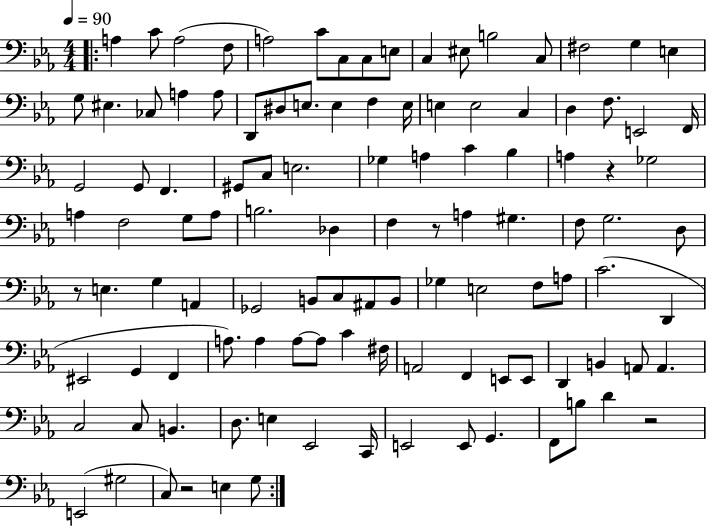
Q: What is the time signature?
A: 4/4